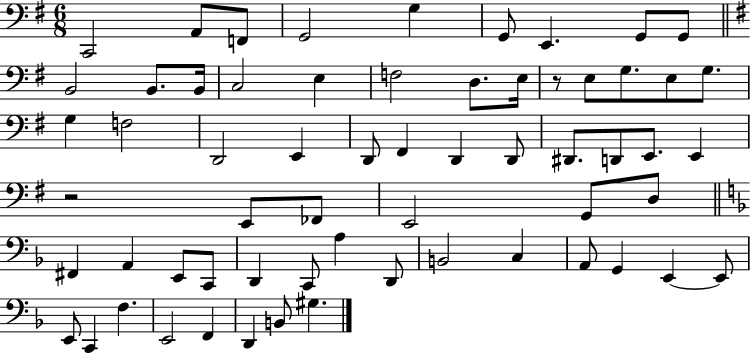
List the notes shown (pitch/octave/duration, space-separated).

C2/h A2/e F2/e G2/h G3/q G2/e E2/q. G2/e G2/e B2/h B2/e. B2/s C3/h E3/q F3/h D3/e. E3/s R/e E3/e G3/e. E3/e G3/e. G3/q F3/h D2/h E2/q D2/e F#2/q D2/q D2/e D#2/e. D2/e E2/e. E2/q R/h E2/e Fb2/e E2/h G2/e D3/e F#2/q A2/q E2/e C2/e D2/q C2/e A3/q D2/e B2/h C3/q A2/e G2/q E2/q E2/e E2/e C2/q F3/q. E2/h F2/q D2/q B2/e G#3/q.